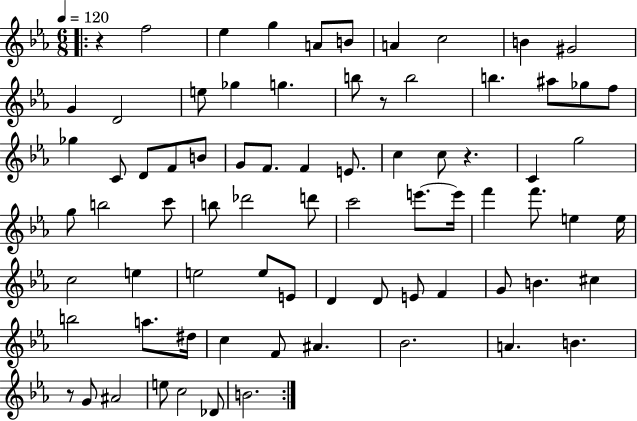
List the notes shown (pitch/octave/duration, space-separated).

R/q F5/h Eb5/q G5/q A4/e B4/e A4/q C5/h B4/q G#4/h G4/q D4/h E5/e Gb5/q G5/q. B5/e R/e B5/h B5/q. A#5/e Gb5/e F5/e Gb5/q C4/e D4/e F4/e B4/e G4/e F4/e. F4/q E4/e. C5/q C5/e R/q. C4/q G5/h G5/e B5/h C6/e B5/e Db6/h D6/e C6/h E6/e. E6/s F6/q F6/e. E5/q E5/s C5/h E5/q E5/h E5/e E4/e D4/q D4/e E4/e F4/q G4/e B4/q. C#5/q B5/h A5/e. D#5/s C5/q F4/e A#4/q. Bb4/h. A4/q. B4/q. R/e G4/e A#4/h E5/e C5/h Db4/e B4/h.